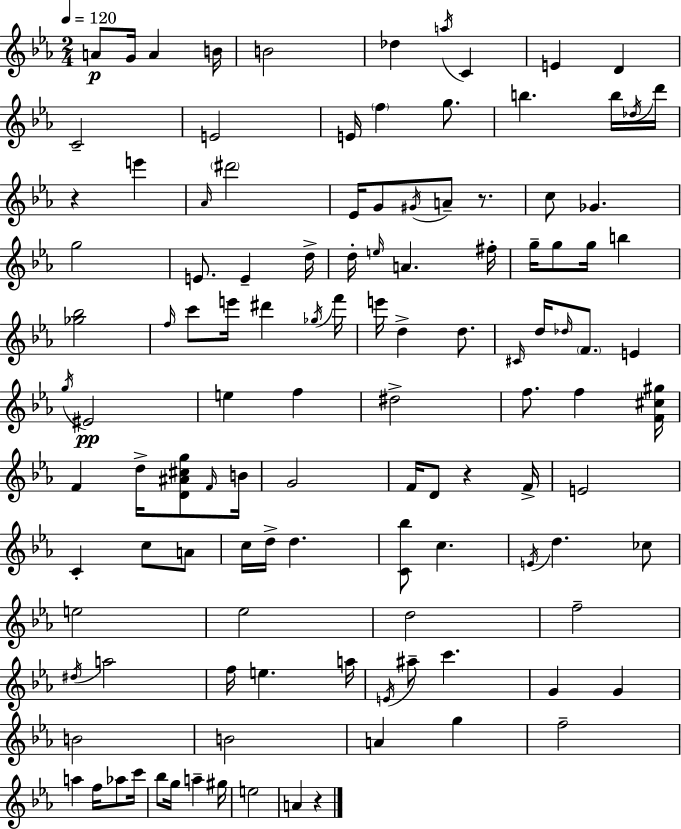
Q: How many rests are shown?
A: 4